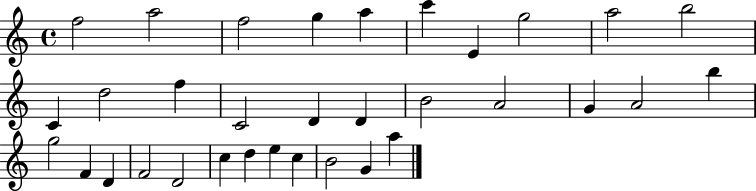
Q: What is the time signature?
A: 4/4